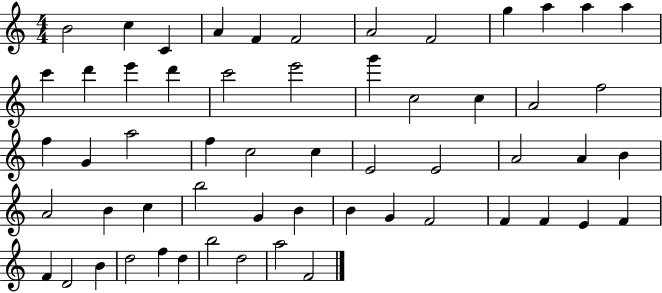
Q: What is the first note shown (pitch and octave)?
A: B4